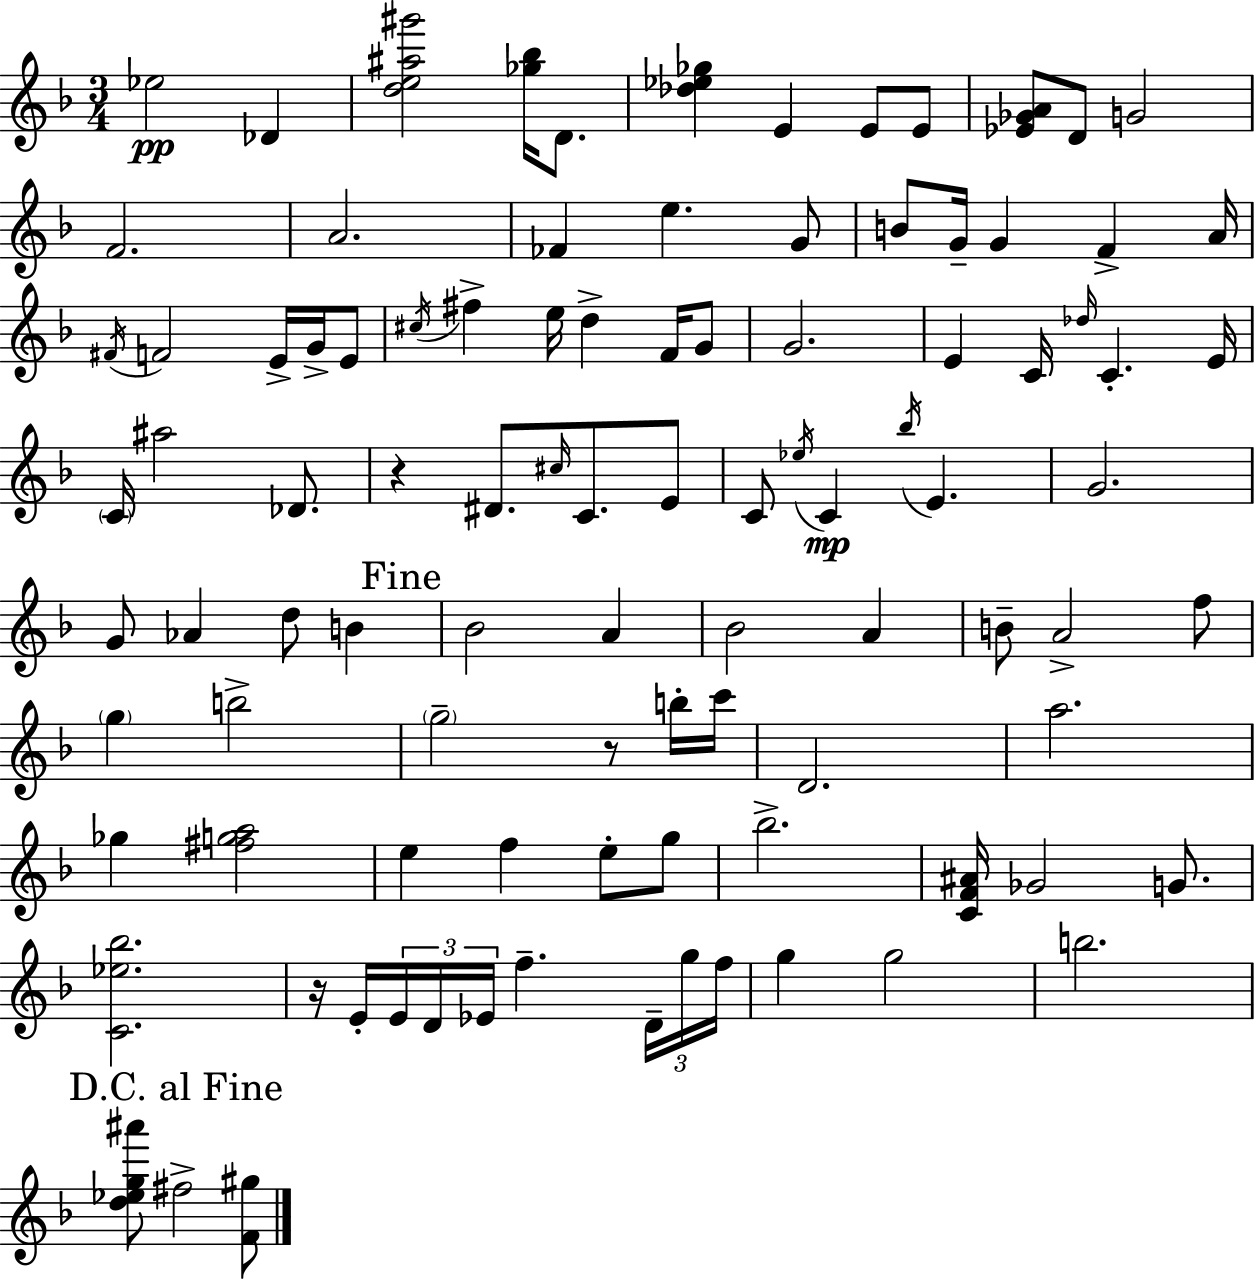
Eb5/h Db4/q [D5,E5,A#5,G#6]/h [Gb5,Bb5]/s D4/e. [Db5,Eb5,Gb5]/q E4/q E4/e E4/e [Eb4,Gb4,A4]/e D4/e G4/h F4/h. A4/h. Fb4/q E5/q. G4/e B4/e G4/s G4/q F4/q A4/s {F#4/s} F4/h E4/s G4/s E4/e {C#5/s} F#5/q E5/s D5/q F4/s G4/e G4/h. E4/q C4/s {Db5/s} C4/q. E4/s C4/s A#5/h Db4/e. R/q D#4/e. {C#5/s} C4/e. E4/e C4/e {Eb5/s} C4/q {Bb5/s} E4/q. G4/h. G4/e Ab4/q D5/e B4/q Bb4/h A4/q Bb4/h A4/q B4/e A4/h F5/e G5/q B5/h G5/h R/e B5/s C6/s D4/h. A5/h. Gb5/q [F#5,G5,A5]/h E5/q F5/q E5/e G5/e Bb5/h. [C4,F4,A#4]/s Gb4/h G4/e. [C4,Eb5,Bb5]/h. R/s E4/s 3(E4/s D4/s Eb4/s) F5/q. 3(D4/s G5/s F5/s) G5/q G5/h B5/h. [D5,Eb5,G5,A#6]/e F#5/h [F4,G#5]/e